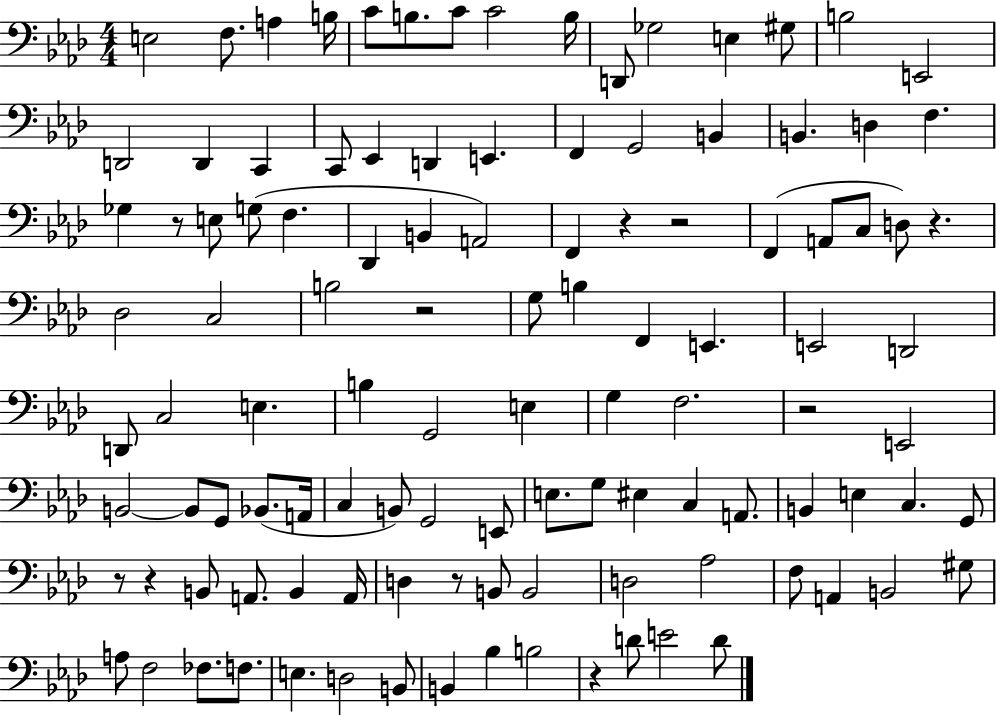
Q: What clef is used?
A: bass